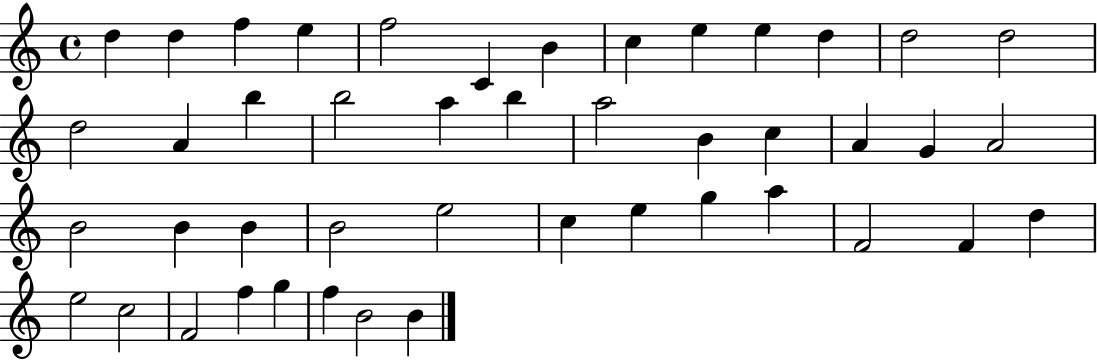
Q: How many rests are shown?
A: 0